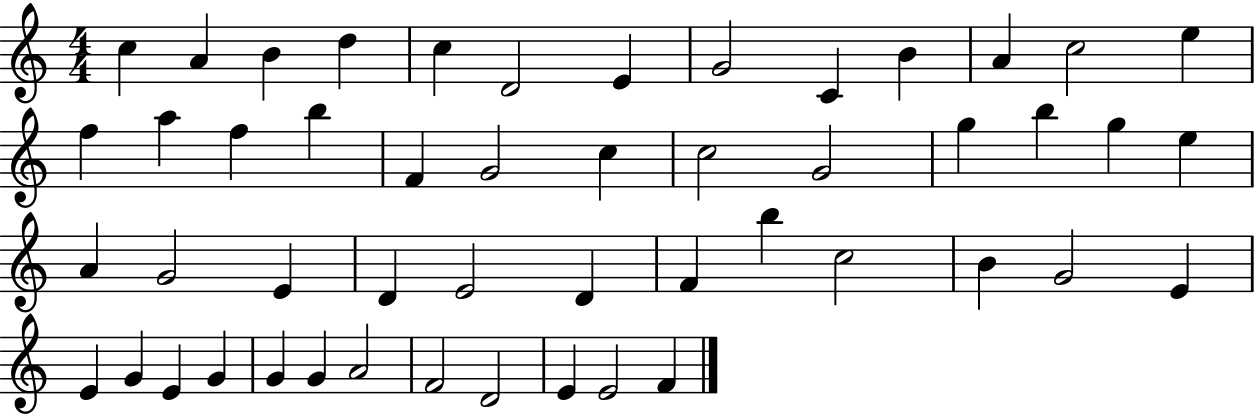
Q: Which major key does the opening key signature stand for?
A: C major